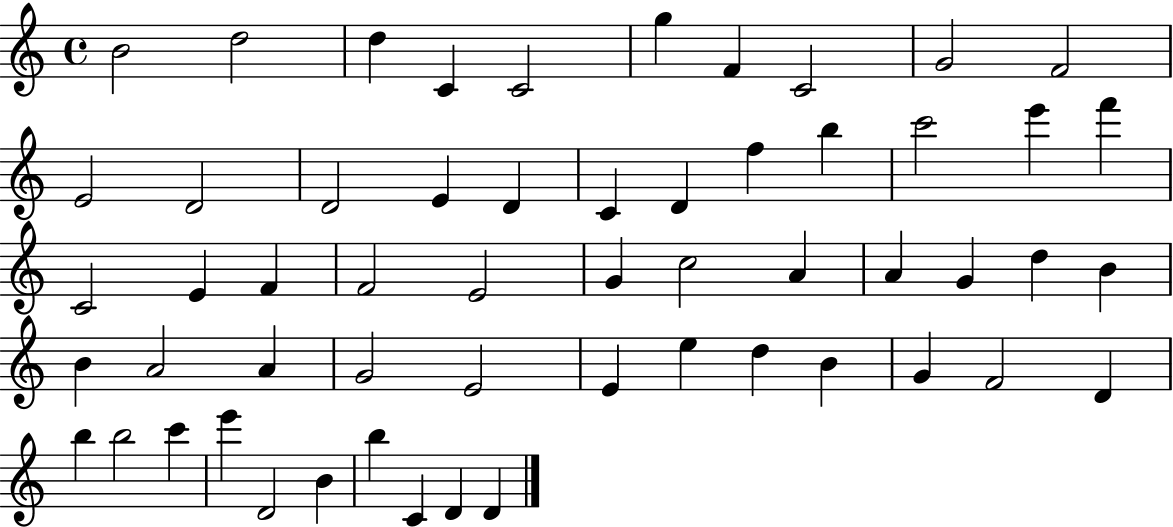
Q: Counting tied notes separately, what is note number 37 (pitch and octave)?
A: A4